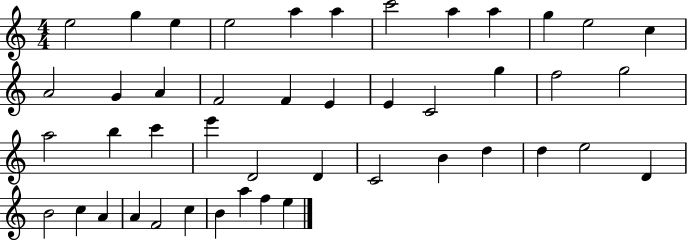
{
  \clef treble
  \numericTimeSignature
  \time 4/4
  \key c \major
  e''2 g''4 e''4 | e''2 a''4 a''4 | c'''2 a''4 a''4 | g''4 e''2 c''4 | \break a'2 g'4 a'4 | f'2 f'4 e'4 | e'4 c'2 g''4 | f''2 g''2 | \break a''2 b''4 c'''4 | e'''4 d'2 d'4 | c'2 b'4 d''4 | d''4 e''2 d'4 | \break b'2 c''4 a'4 | a'4 f'2 c''4 | b'4 a''4 f''4 e''4 | \bar "|."
}